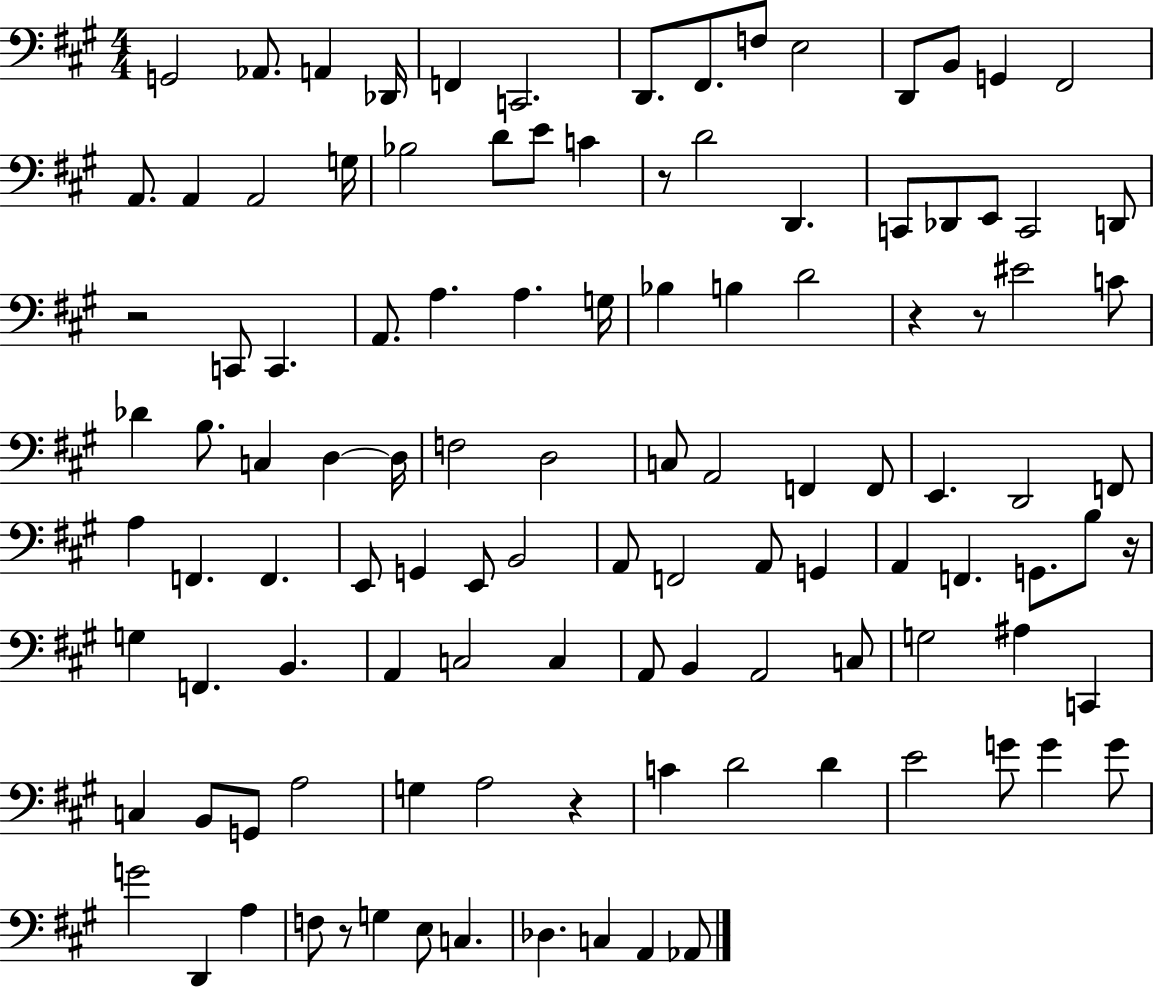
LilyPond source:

{
  \clef bass
  \numericTimeSignature
  \time 4/4
  \key a \major
  g,2 aes,8. a,4 des,16 | f,4 c,2. | d,8. fis,8. f8 e2 | d,8 b,8 g,4 fis,2 | \break a,8. a,4 a,2 g16 | bes2 d'8 e'8 c'4 | r8 d'2 d,4. | c,8 des,8 e,8 c,2 d,8 | \break r2 c,8 c,4. | a,8. a4. a4. g16 | bes4 b4 d'2 | r4 r8 eis'2 c'8 | \break des'4 b8. c4 d4~ d16 | f2 d2 | c8 a,2 f,4 f,8 | e,4. d,2 f,8 | \break a4 f,4. f,4. | e,8 g,4 e,8 b,2 | a,8 f,2 a,8 g,4 | a,4 f,4. g,8. b8 r16 | \break g4 f,4. b,4. | a,4 c2 c4 | a,8 b,4 a,2 c8 | g2 ais4 c,4 | \break c4 b,8 g,8 a2 | g4 a2 r4 | c'4 d'2 d'4 | e'2 g'8 g'4 g'8 | \break g'2 d,4 a4 | f8 r8 g4 e8 c4. | des4. c4 a,4 aes,8 | \bar "|."
}